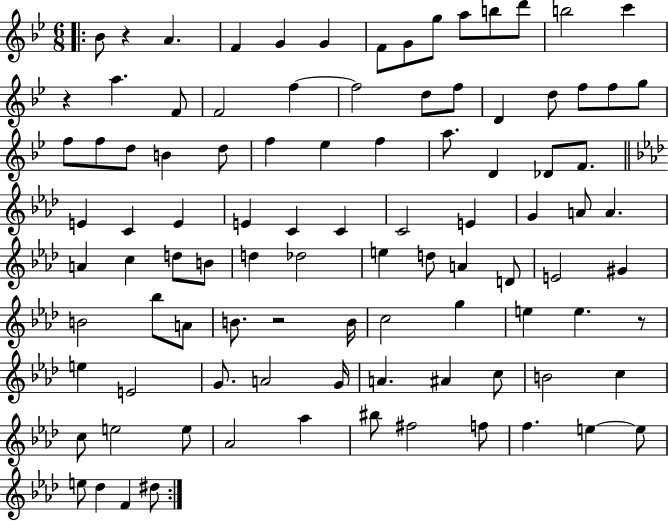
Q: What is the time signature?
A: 6/8